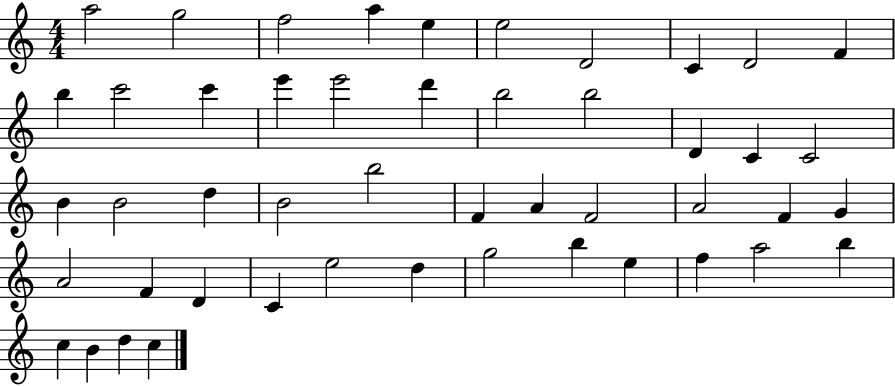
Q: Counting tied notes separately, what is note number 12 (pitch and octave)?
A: C6